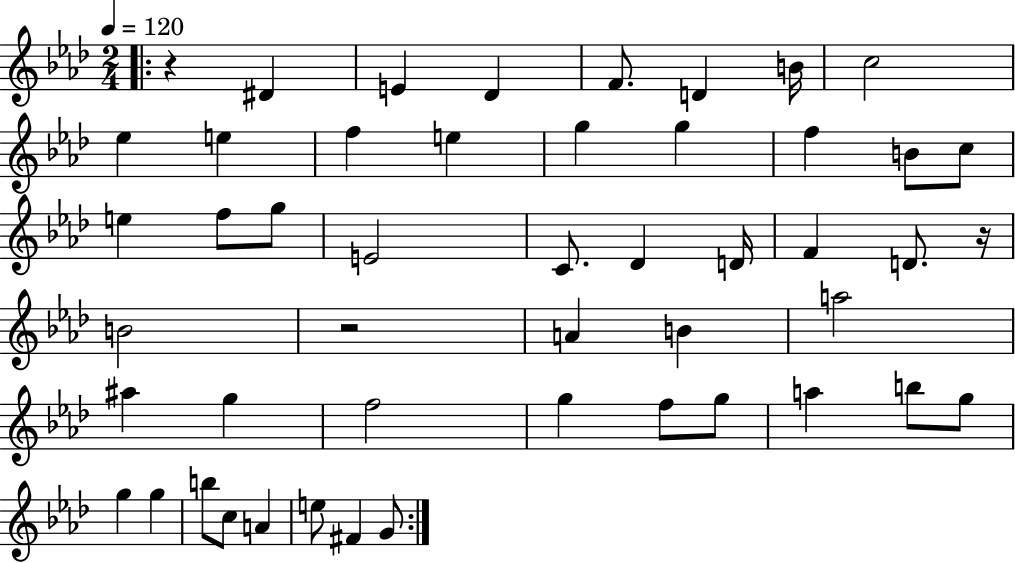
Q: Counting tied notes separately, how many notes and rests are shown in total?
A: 49